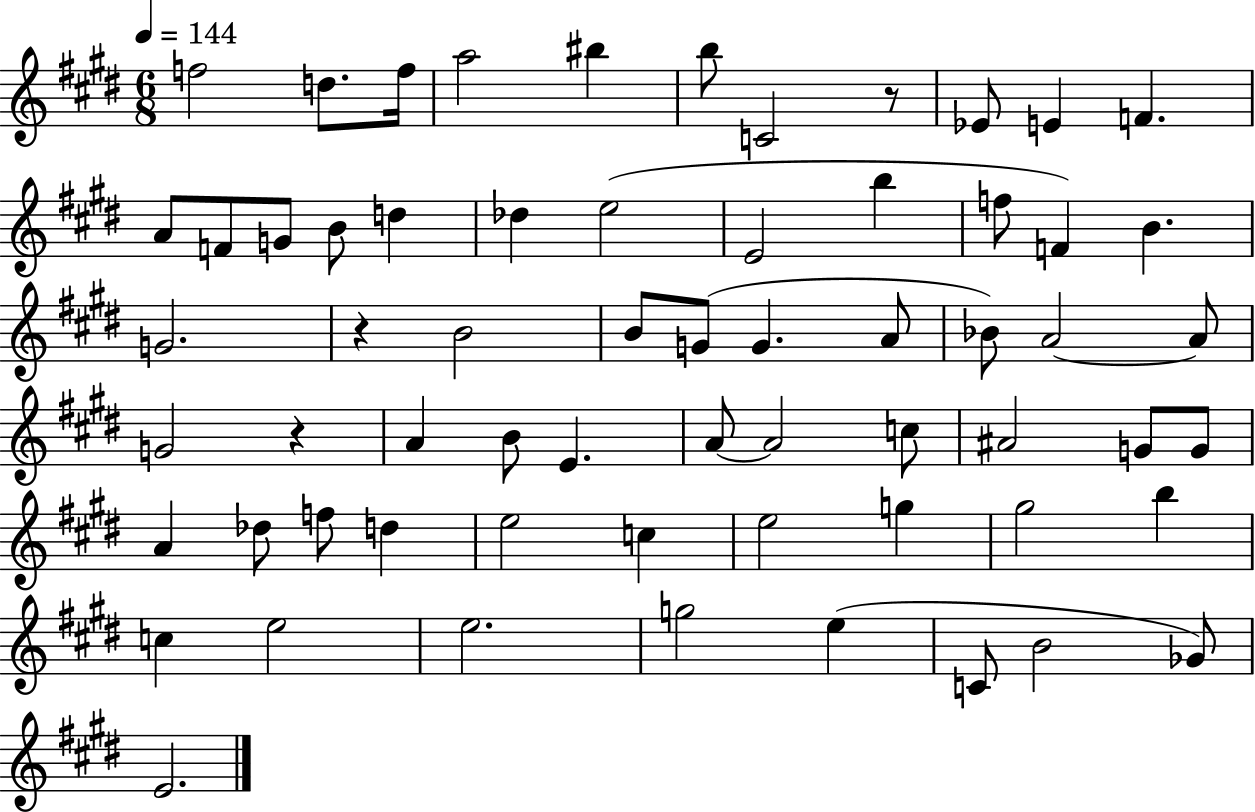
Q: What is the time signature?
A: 6/8